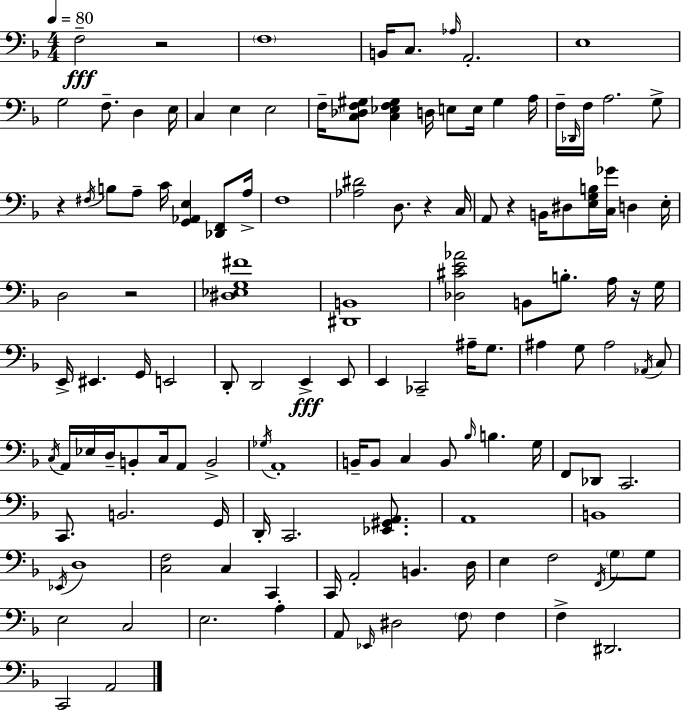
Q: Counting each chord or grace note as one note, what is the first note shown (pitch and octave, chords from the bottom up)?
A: F3